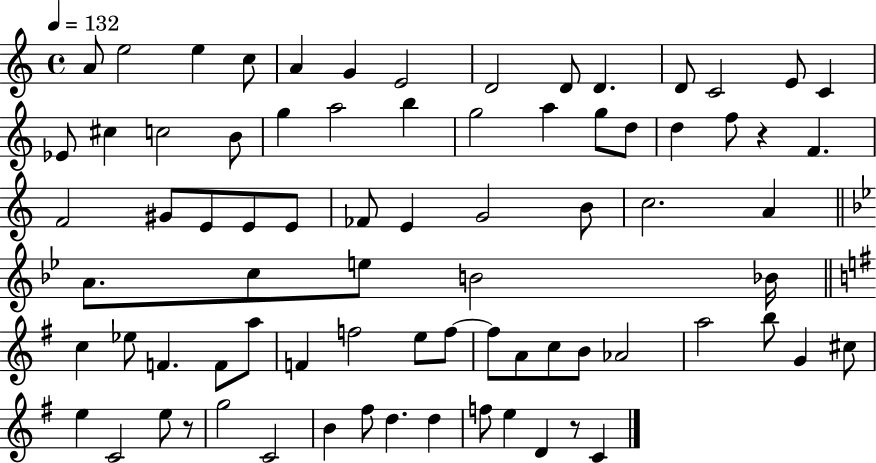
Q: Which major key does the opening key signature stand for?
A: C major